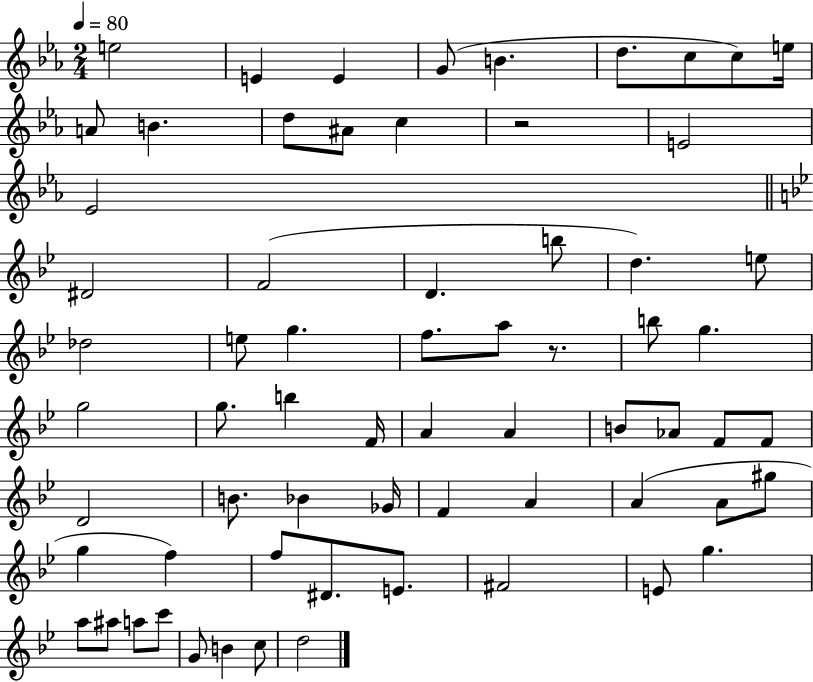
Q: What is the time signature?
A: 2/4